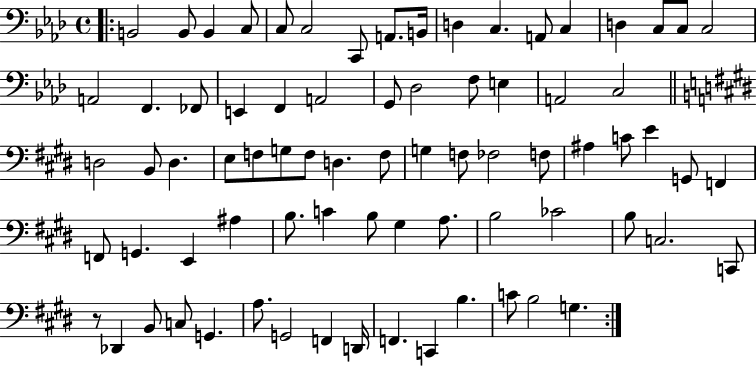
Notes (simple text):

B2/h B2/e B2/q C3/e C3/e C3/h C2/e A2/e. B2/s D3/q C3/q. A2/e C3/q D3/q C3/e C3/e C3/h A2/h F2/q. Fb2/e E2/q F2/q A2/h G2/e Db3/h F3/e E3/q A2/h C3/h D3/h B2/e D3/q. E3/e F3/e G3/e F3/e D3/q. F3/e G3/q F3/e Fb3/h F3/e A#3/q C4/e E4/q G2/e F2/q F2/e G2/q. E2/q A#3/q B3/e. C4/q B3/e G#3/q A3/e. B3/h Cb4/h B3/e C3/h. C2/e R/e Db2/q B2/e C3/e G2/q. A3/e. G2/h F2/q D2/s F2/q. C2/q B3/q. C4/e B3/h G3/q.